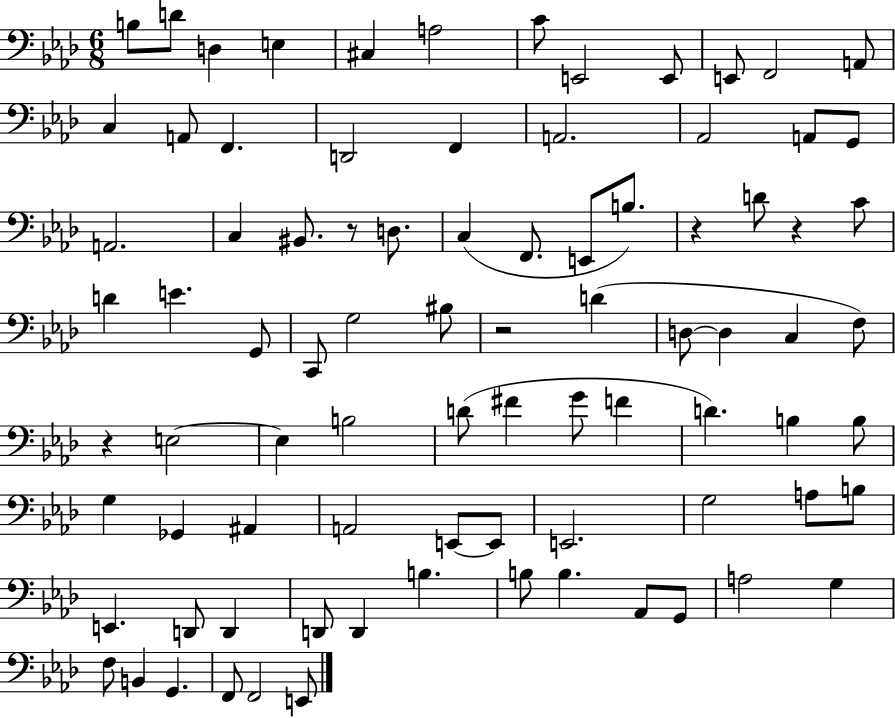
B3/e D4/e D3/q E3/q C#3/q A3/h C4/e E2/h E2/e E2/e F2/h A2/e C3/q A2/e F2/q. D2/h F2/q A2/h. Ab2/h A2/e G2/e A2/h. C3/q B#2/e. R/e D3/e. C3/q F2/e. E2/e B3/e. R/q D4/e R/q C4/e D4/q E4/q. G2/e C2/e G3/h B#3/e R/h D4/q D3/e D3/q C3/q F3/e R/q E3/h E3/q B3/h D4/e F#4/q G4/e F4/q D4/q. B3/q B3/e G3/q Gb2/q A#2/q A2/h E2/e E2/e E2/h. G3/h A3/e B3/e E2/q. D2/e D2/q D2/e D2/q B3/q. B3/e B3/q. Ab2/e G2/e A3/h G3/q F3/e B2/q G2/q. F2/e F2/h E2/e